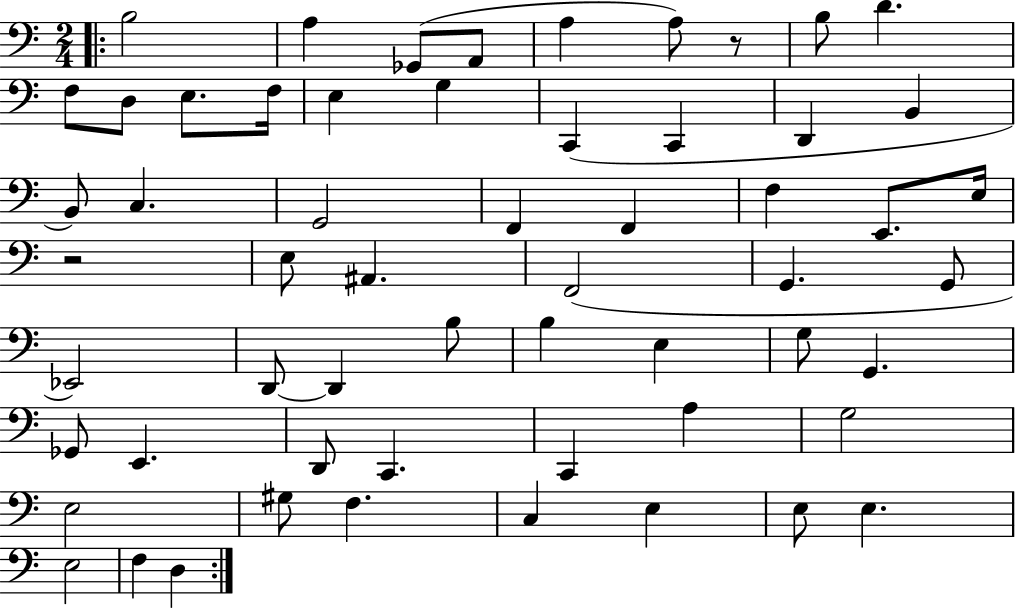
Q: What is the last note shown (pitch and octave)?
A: D3